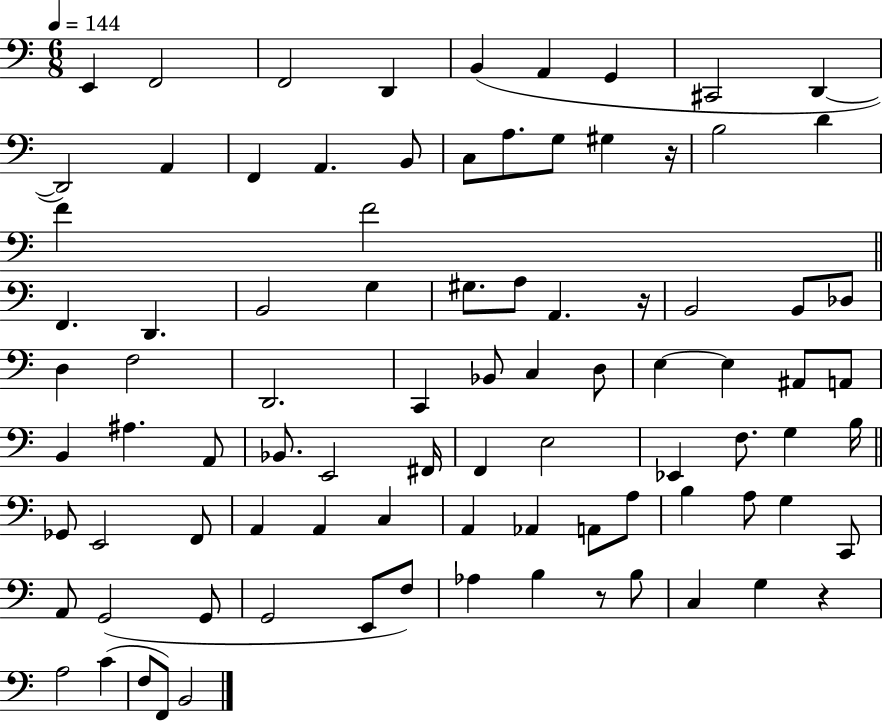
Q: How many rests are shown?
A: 4